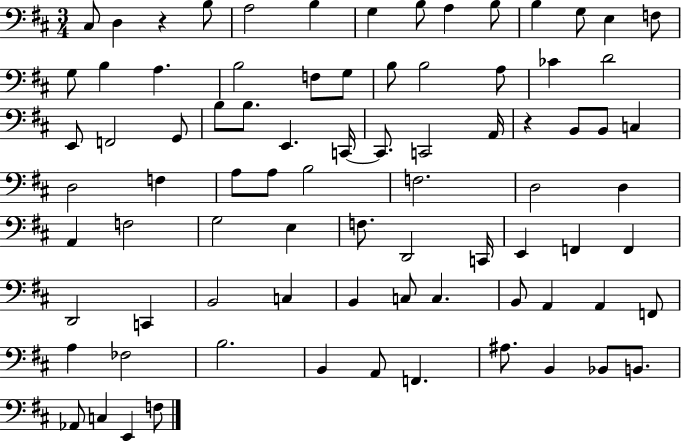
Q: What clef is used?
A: bass